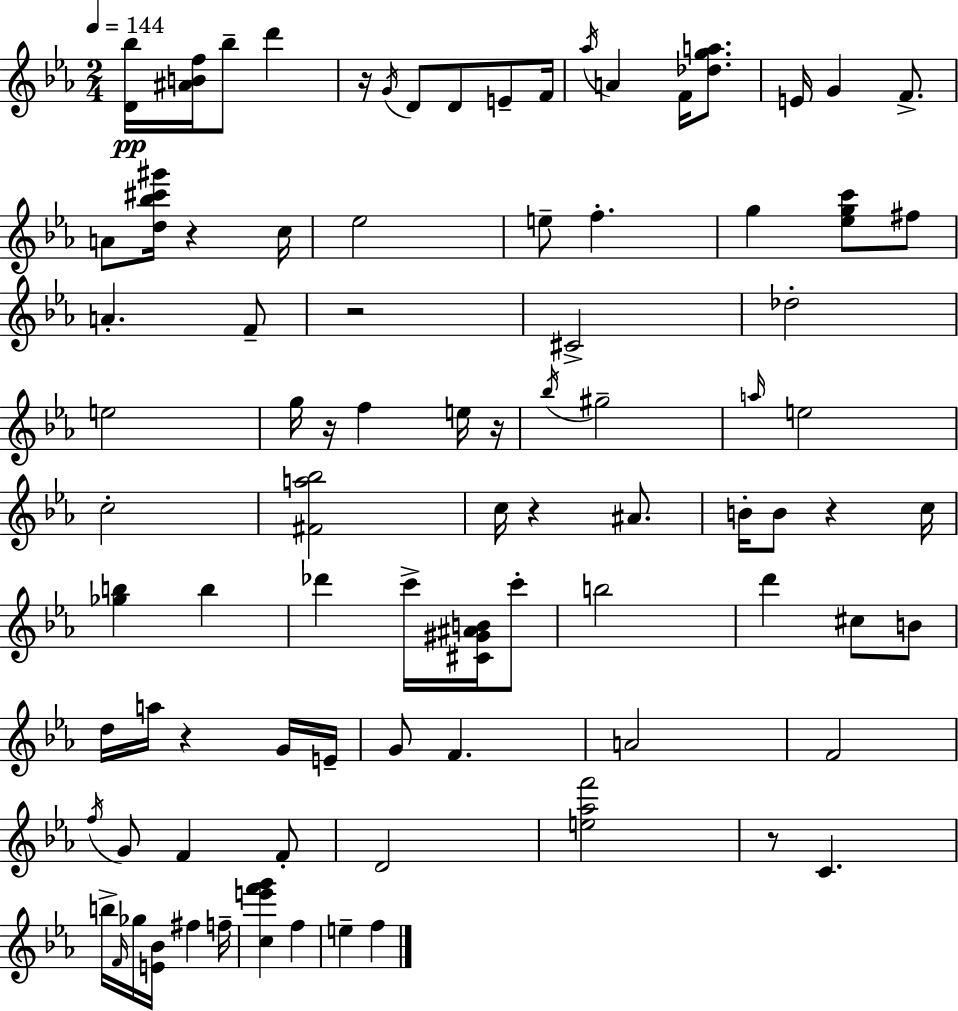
[D4,Bb5]/s [A#4,B4,F5]/s Bb5/e D6/q R/s {G4/s} D4/e D4/e E4/e F4/s {Ab5/s} A4/q F4/s [Db5,G5,A5]/e. E4/s G4/q F4/e. A4/e [D5,Bb5,C#6,G#6]/s R/q C5/s Eb5/h E5/e F5/q. G5/q [Eb5,G5,C6]/e F#5/e A4/q. F4/e R/h C#4/h Db5/h E5/h G5/s R/s F5/q E5/s R/s {Bb5/s} G#5/h {A5/s} E5/h C5/h [F#4,A5,Bb5]/h C5/s R/q A#4/e. B4/s B4/e R/q C5/s [Gb5,B5]/q B5/q Db6/q C6/s [C#4,G#4,A#4,B4]/s C6/e B5/h D6/q C#5/e B4/e D5/s A5/s R/q G4/s E4/s G4/e F4/q. A4/h F4/h {F5/s} G4/e F4/q F4/e D4/h [E5,Ab5,F6]/h R/e C4/q. B5/s {F4/s} Gb5/s [E4,Bb4]/s F#5/q F5/s [C5,E6,F6,G6]/q F5/q E5/q F5/q